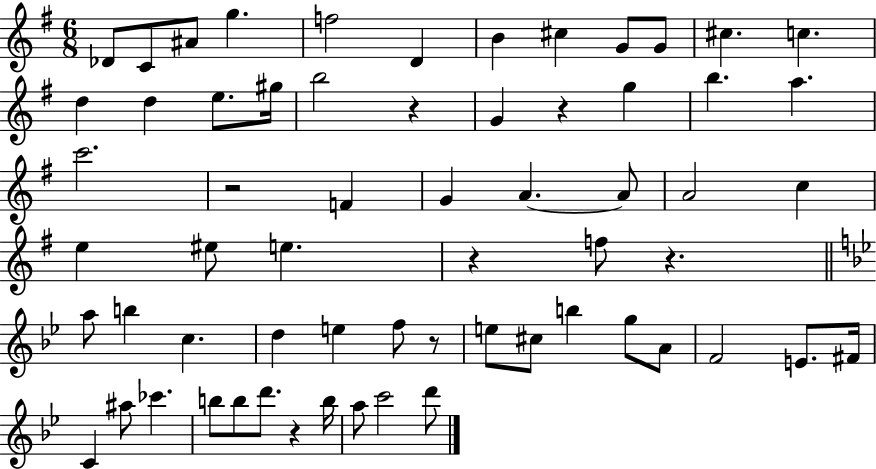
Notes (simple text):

Db4/e C4/e A#4/e G5/q. F5/h D4/q B4/q C#5/q G4/e G4/e C#5/q. C5/q. D5/q D5/q E5/e. G#5/s B5/h R/q G4/q R/q G5/q B5/q. A5/q. C6/h. R/h F4/q G4/q A4/q. A4/e A4/h C5/q E5/q E#5/e E5/q. R/q F5/e R/q. A5/e B5/q C5/q. D5/q E5/q F5/e R/e E5/e C#5/e B5/q G5/e A4/e F4/h E4/e. F#4/s C4/q A#5/e Cb6/q. B5/e B5/e D6/e. R/q B5/s A5/e C6/h D6/e